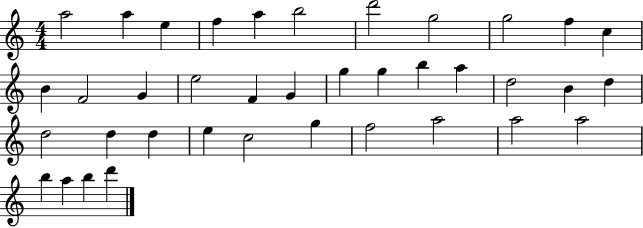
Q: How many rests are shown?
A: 0